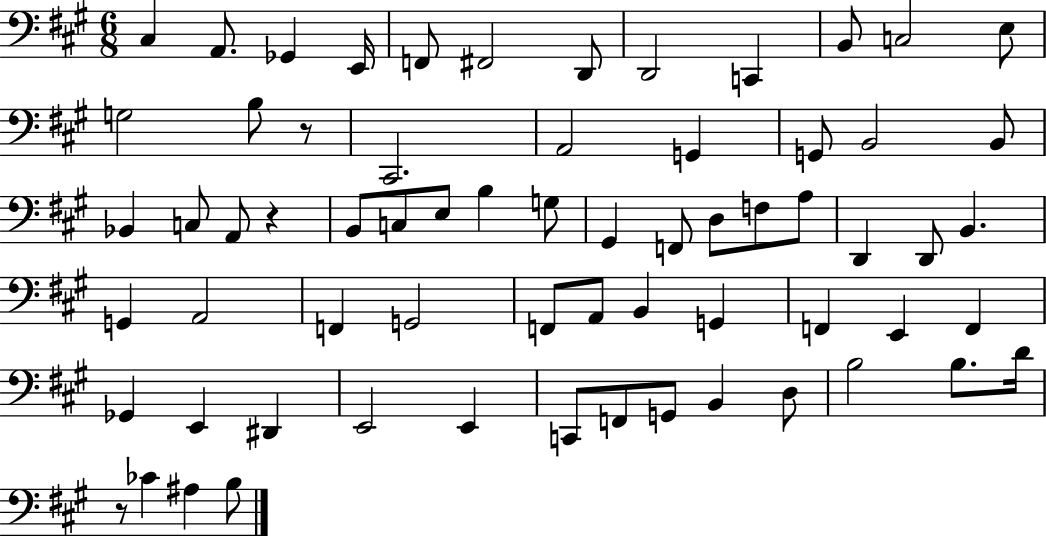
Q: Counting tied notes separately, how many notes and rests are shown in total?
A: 66